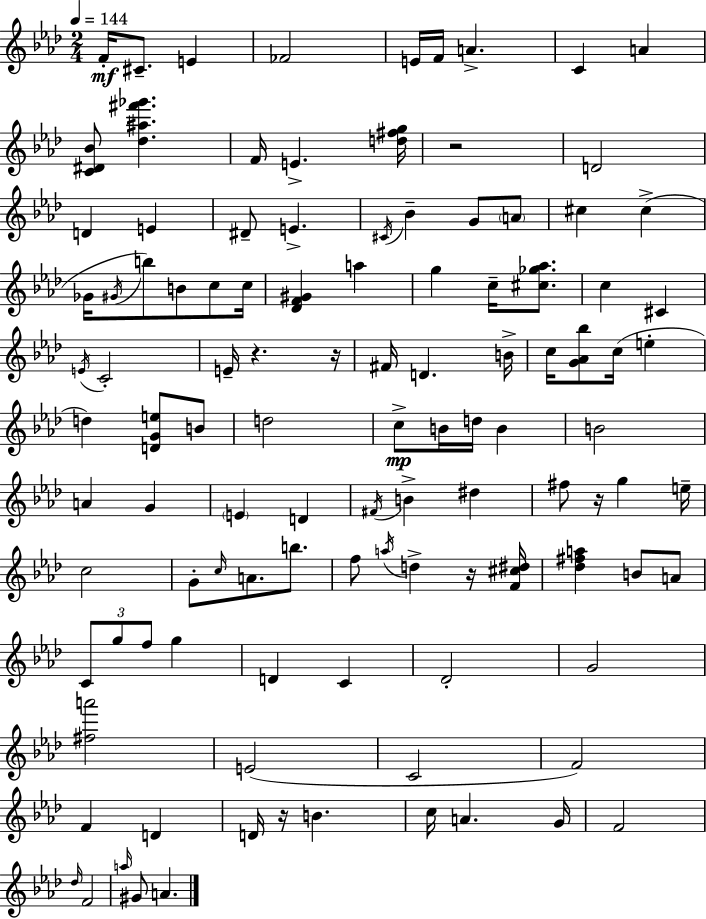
{
  \clef treble
  \numericTimeSignature
  \time 2/4
  \key f \minor
  \tempo 4 = 144
  f'16-.\mf cis'8.-- e'4 | fes'2 | e'16 f'16 a'4.-> | c'4 a'4 | \break <c' dis' bes'>8 <des'' ais'' fis''' ges'''>4. | f'16 e'4.-> <d'' fis'' g''>16 | r2 | d'2 | \break d'4 e'4 | dis'8-- e'4.-> | \acciaccatura { cis'16 } bes'4-- g'8 \parenthesize a'8 | cis''4 cis''4->( | \break ges'16 \acciaccatura { gis'16 } b''8) b'8 c''8 c''16 | <des' f' gis'>4 a''4 | g''4 c''16-- <cis'' ges'' aes''>8. | c''4 cis'4 | \break \acciaccatura { e'16 } c'2-. | e'16-- r4. r16 | fis'16 d'4. b'16-> | c''16 <g' aes' bes''>8 c''16( e''4-. | \break d''4) <d' g' e''>8 b'8 | d''2 | c''8->\mp b'16 d''16 b'4 | b'2 | \break a'4 g'4 | \parenthesize e'4 d'4 | \acciaccatura { fis'16 } b'4-> dis''4 | fis''8 r16 g''4 e''16-- | \break c''2 | g'8-. \grace { c''16 } a'8. b''8. | f''8 \acciaccatura { a''16 } d''4-> r16 <f' cis'' dis''>16 | <des'' fis'' a''>4 b'8 a'8 | \break \tuplet 3/2 { c'8 g''8 f''8 } g''4 | d'4 c'4 | des'2-. | g'2 | \break <fis'' a'''>2 | e'2( | c'2 | f'2) | \break f'4 d'4 | d'16 r16 b'4. | c''16 a'4. g'16 | f'2 | \break \grace { des''16 } f'2 | \grace { a''16 } gis'8 a'4. | \bar "|."
}